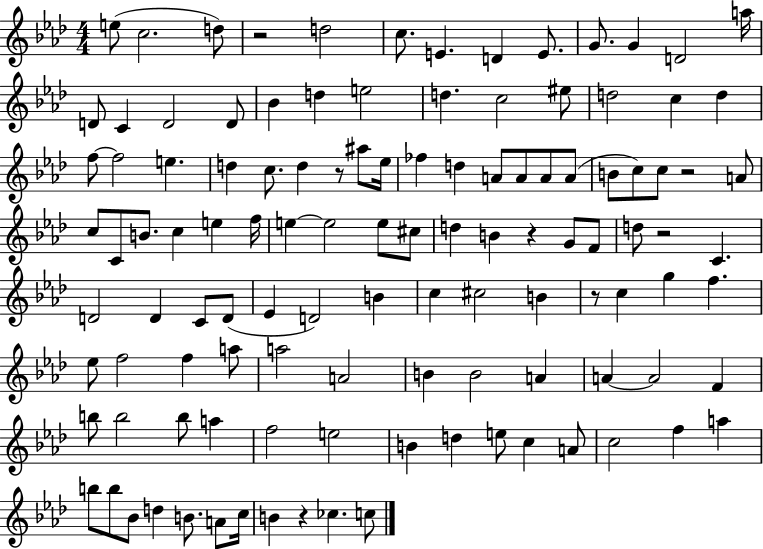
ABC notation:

X:1
T:
M:4/4
L:1/8
K:Ab
(=e c6 =d) | z4 =d4 | c3/2 =E3 =D2 =E3/2 | G3/2 G2 =D4 =a/2 |
=D C2 =D4 =D | B2 =d2 =e4 | =d3 c4 ^e | =d4 c2 =d2 |
f- f4 =e3 | =d2 c3/2 =d2 z ^a e/2 | _f2 =d2 =A =A =A (=A | =B c) c z4 =A |
c C =B3/2 c2 =e2 f/2 | =e2- =e4 =e ^c | =d2 =B2 z2 G F | =d z4 C3 |
=D4 =D2 C (=D | E2 =D4) =B2 | c2 ^c4 =B2 | z c2 g2 f3 |
e f4 f2 =a | =a4 =A4 | =B2 =B4 =A2 | =A2- =A4 F2 |
=b =b4 =b =a2 | f4 =e4 | =B2 =d2 =e c2 =A | c4 f2 =a2 |
=b =b _B =d2 =B3/2 =A c/2 | =B2 z2 _c3 =c |]